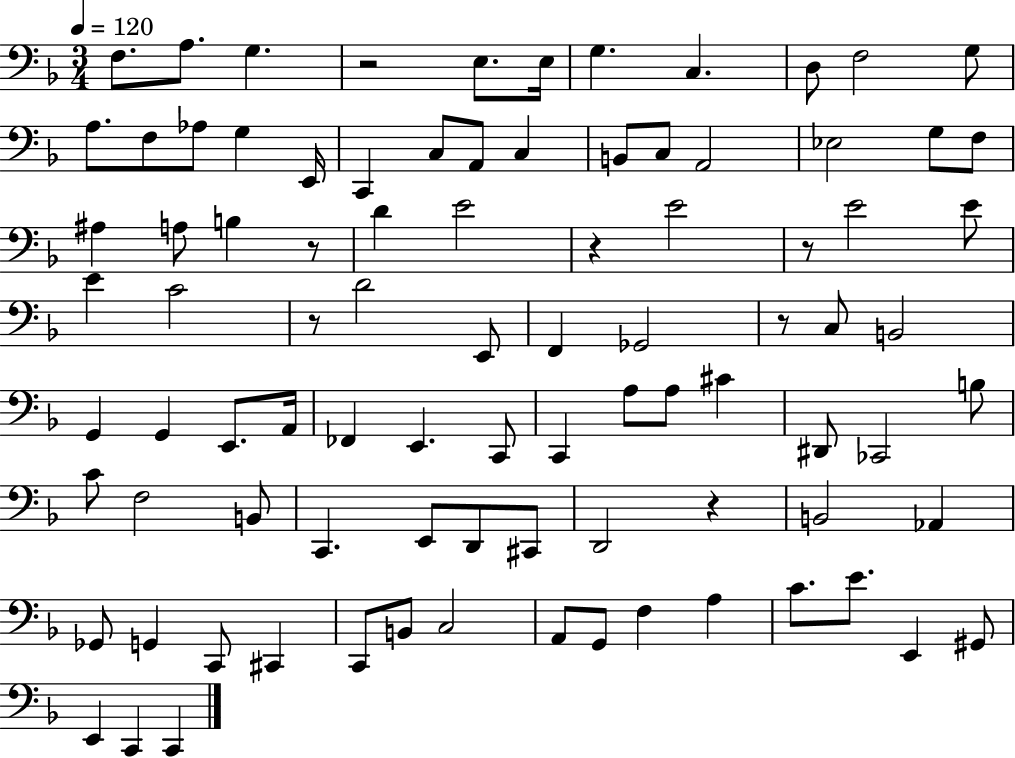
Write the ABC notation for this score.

X:1
T:
M:3/4
L:1/8
Q:1/4=120
K:F clef=bass
F,3/2 A,3/2 G,3 | z4 E,3/2 E,/2 | G,3 C,3 | D, F,4 G, |
A,3/2 F, _A, G,2 E,,/2 | C,,2 C, A,, C,2 | =B,, C, A,,4 | _E,4 G, F, |
^A,2 =A, =B,2 z | D2 E4 | z2 E4 | z E4 E |
E2 C4 | z D4 E,, | F,,2 _G,,4 | z C, =B,,4 |
G,,2 G,,2 E,,3/2 A,,/2 | _F,,2 E,,3 C,, | C,,2 A, A, ^C2 | ^D,, _C,,4 =B, |
C F,4 =B,, | C,,3 E,, D,, ^C,, | D,,4 z2 | =B,,4 _A,,2 |
_G,, =G,,2 C,, ^C,,2 | C,, =B,, C,4 | A,, G,, F,2 A,2 | C3/2 E3/2 E,,2 ^G,, |
E,,2 C,,2 C,,2 |]